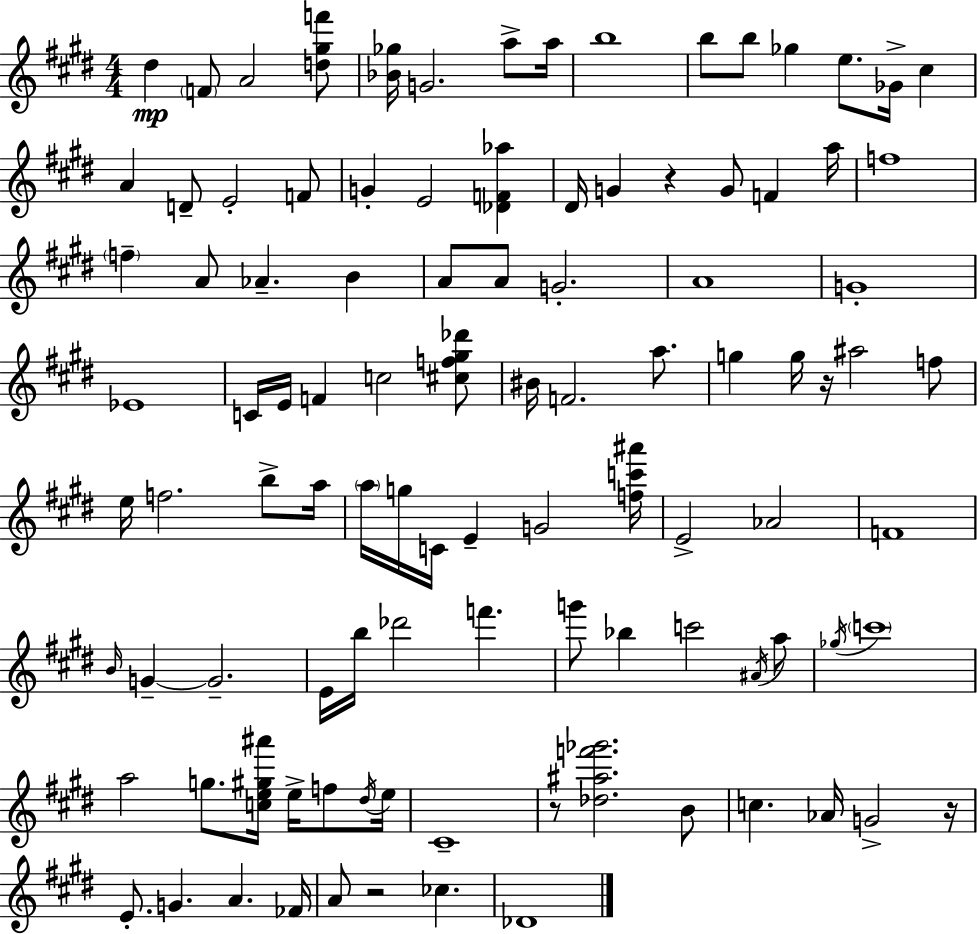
{
  \clef treble
  \numericTimeSignature
  \time 4/4
  \key e \major
  dis''4\mp \parenthesize f'8 a'2 <d'' gis'' f'''>8 | <bes' ges''>16 g'2. a''8-> a''16 | b''1 | b''8 b''8 ges''4 e''8. ges'16-> cis''4 | \break a'4 d'8-- e'2-. f'8 | g'4-. e'2 <des' f' aes''>4 | dis'16 g'4 r4 g'8 f'4 a''16 | f''1 | \break \parenthesize f''4-- a'8 aes'4.-- b'4 | a'8 a'8 g'2.-. | a'1 | g'1-. | \break ees'1 | c'16 e'16 f'4 c''2 <cis'' f'' gis'' des'''>8 | bis'16 f'2. a''8. | g''4 g''16 r16 ais''2 f''8 | \break e''16 f''2. b''8-> a''16 | \parenthesize a''16 g''16 c'16 e'4-- g'2 <f'' c''' ais'''>16 | e'2-> aes'2 | f'1 | \break \grace { b'16 } g'4--~ g'2.-- | e'16 b''16 des'''2 f'''4. | g'''8 bes''4 c'''2 \acciaccatura { ais'16 } a''8 | \acciaccatura { ges''16 } \parenthesize c'''1 | \break a''2 g''8. <c'' e'' gis'' ais'''>16 e''16-> f''8 \acciaccatura { dis''16 } e''16 | cis'1-- | r8 <des'' ais'' f''' ges'''>2. b'8 | c''4. aes'16 g'2-> r16 | \break e'8.-. g'4. a'4. fes'16 | a'8 r2 ces''4. | des'1 | \bar "|."
}